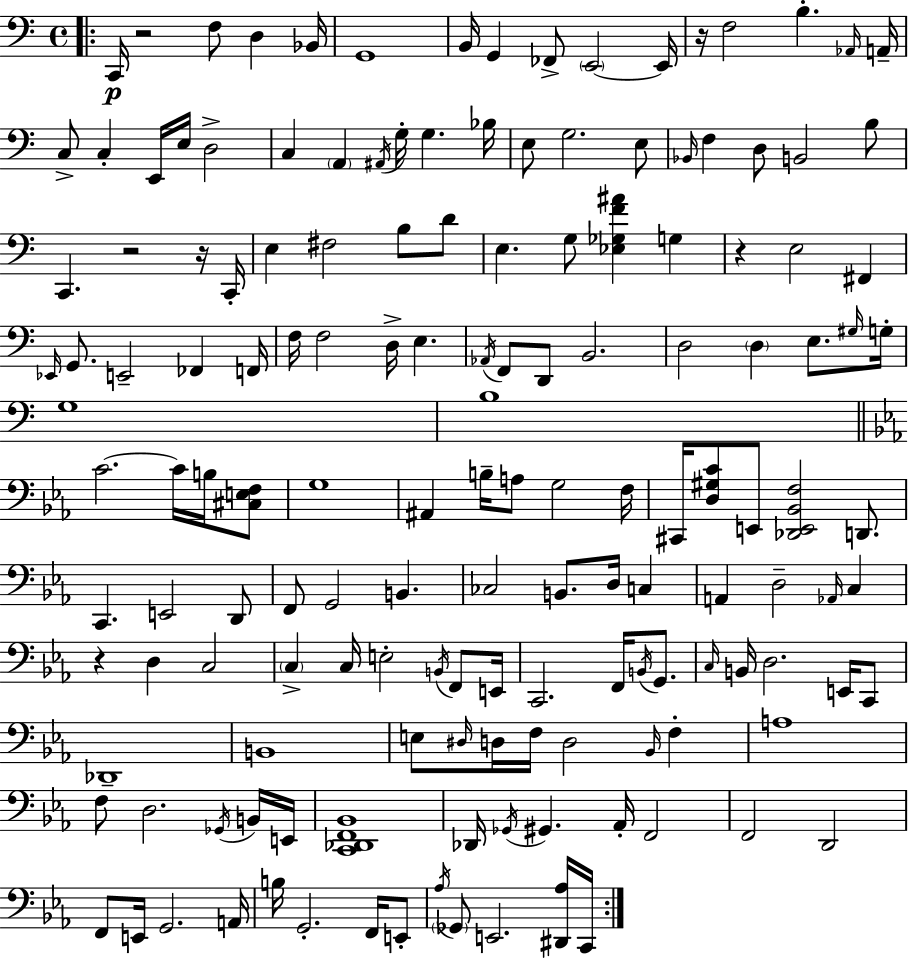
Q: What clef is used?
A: bass